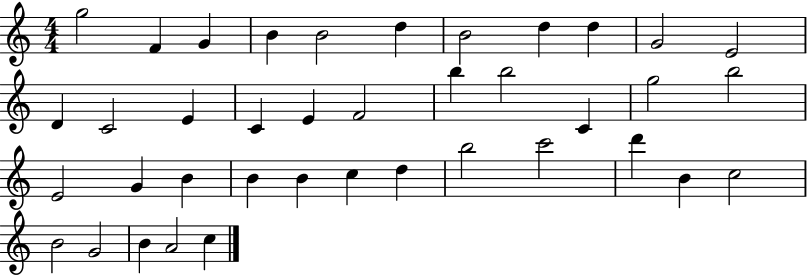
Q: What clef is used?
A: treble